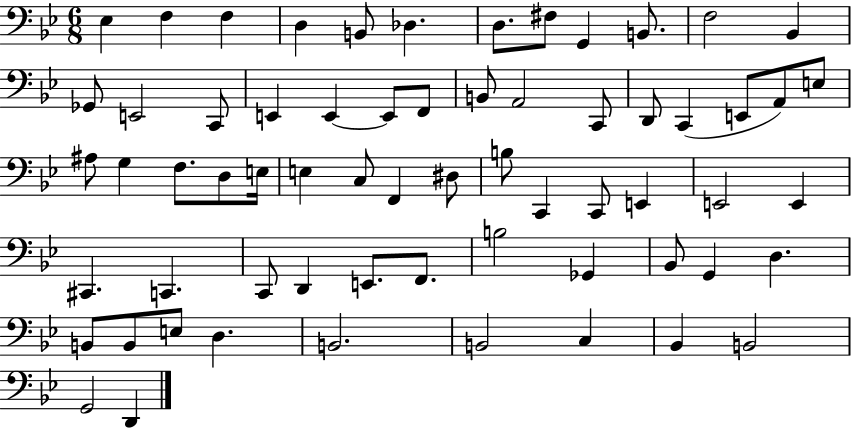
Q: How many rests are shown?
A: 0